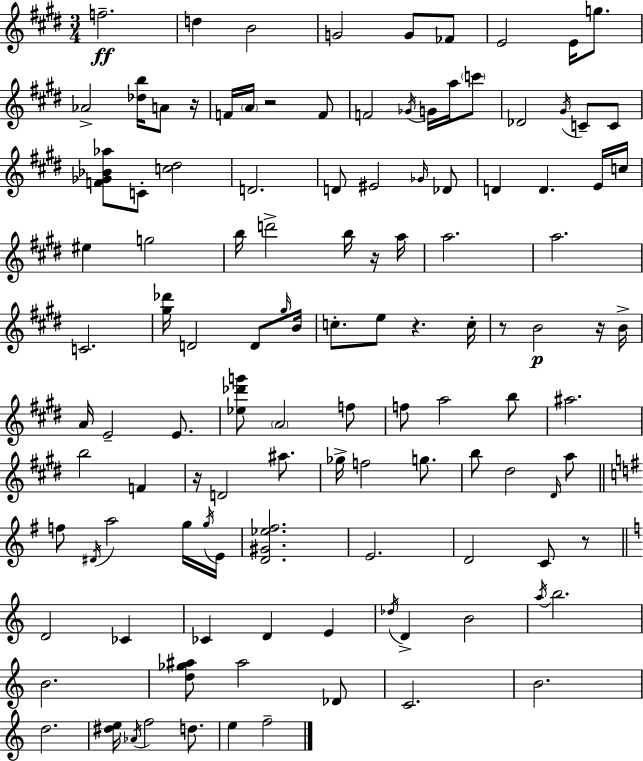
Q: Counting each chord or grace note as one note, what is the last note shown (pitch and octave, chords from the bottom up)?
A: F5